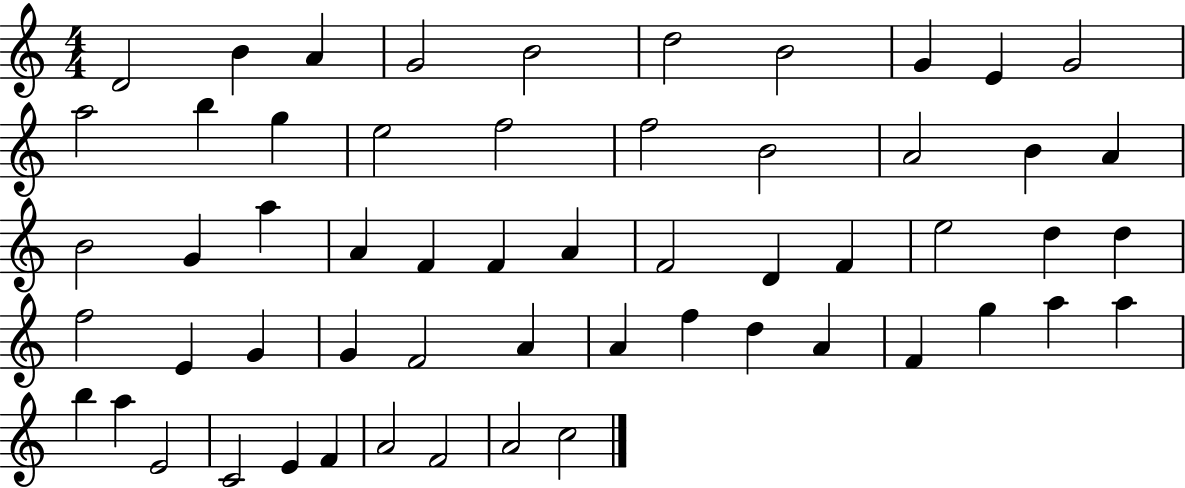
D4/h B4/q A4/q G4/h B4/h D5/h B4/h G4/q E4/q G4/h A5/h B5/q G5/q E5/h F5/h F5/h B4/h A4/h B4/q A4/q B4/h G4/q A5/q A4/q F4/q F4/q A4/q F4/h D4/q F4/q E5/h D5/q D5/q F5/h E4/q G4/q G4/q F4/h A4/q A4/q F5/q D5/q A4/q F4/q G5/q A5/q A5/q B5/q A5/q E4/h C4/h E4/q F4/q A4/h F4/h A4/h C5/h